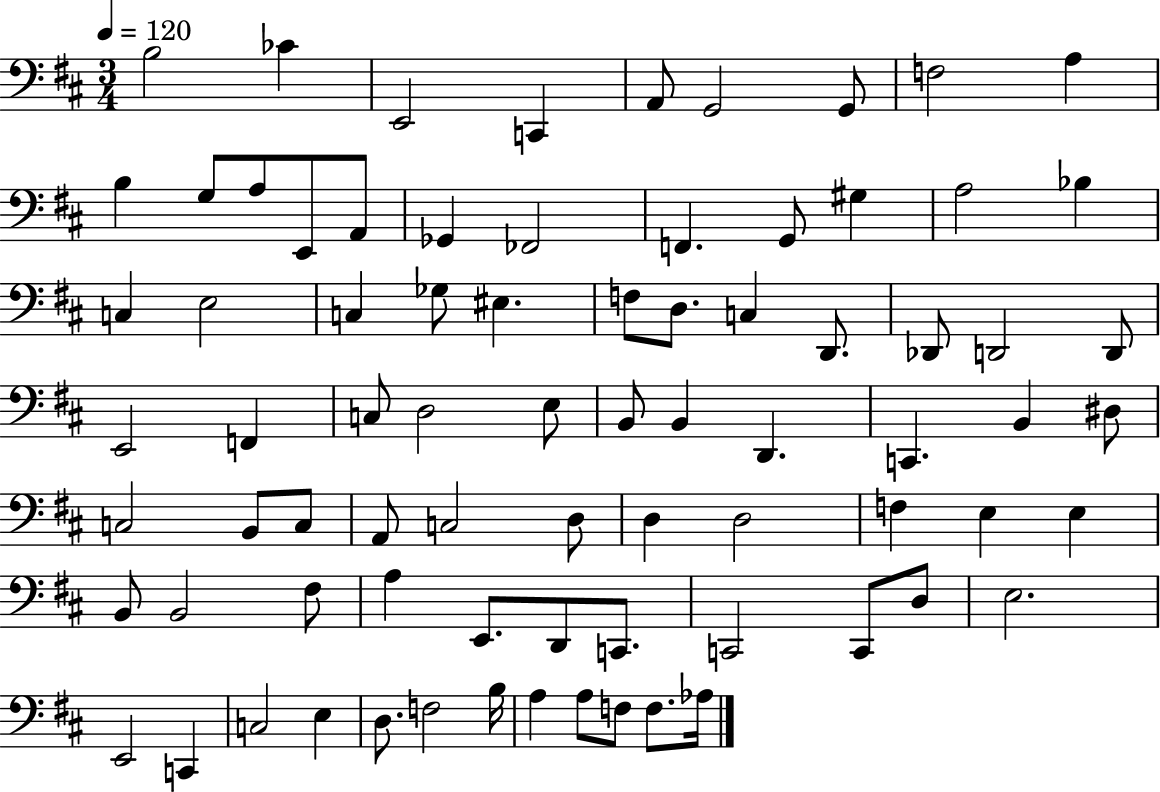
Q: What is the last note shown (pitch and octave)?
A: Ab3